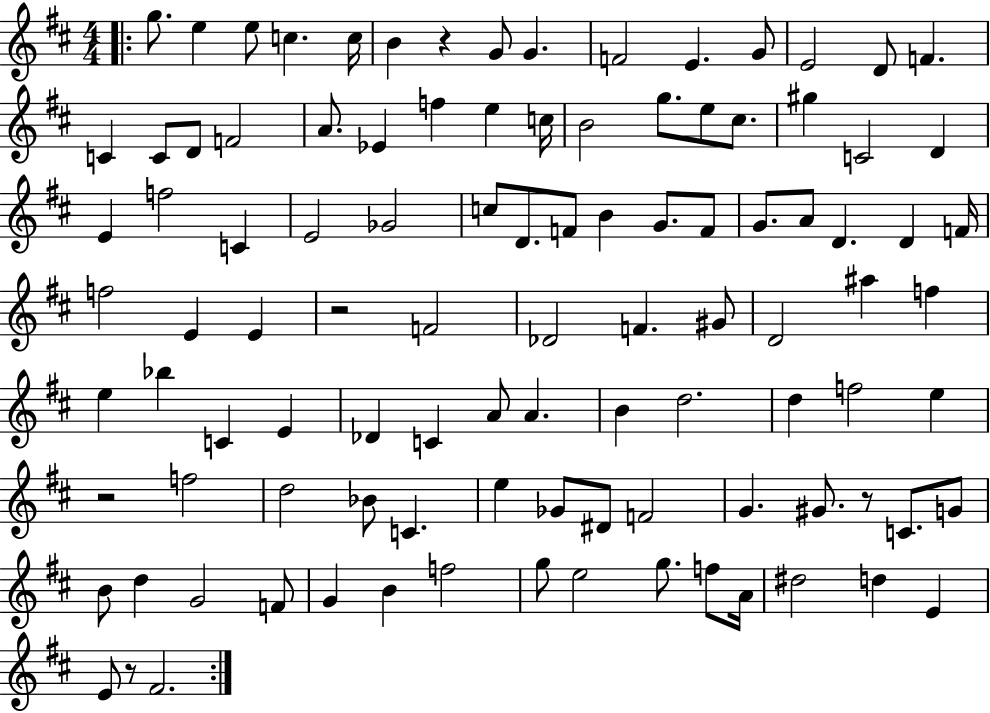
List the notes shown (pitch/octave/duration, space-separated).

G5/e. E5/q E5/e C5/q. C5/s B4/q R/q G4/e G4/q. F4/h E4/q. G4/e E4/h D4/e F4/q. C4/q C4/e D4/e F4/h A4/e. Eb4/q F5/q E5/q C5/s B4/h G5/e. E5/e C#5/e. G#5/q C4/h D4/q E4/q F5/h C4/q E4/h Gb4/h C5/e D4/e. F4/e B4/q G4/e. F4/e G4/e. A4/e D4/q. D4/q F4/s F5/h E4/q E4/q R/h F4/h Db4/h F4/q. G#4/e D4/h A#5/q F5/q E5/q Bb5/q C4/q E4/q Db4/q C4/q A4/e A4/q. B4/q D5/h. D5/q F5/h E5/q R/h F5/h D5/h Bb4/e C4/q. E5/q Gb4/e D#4/e F4/h G4/q. G#4/e. R/e C4/e. G4/e B4/e D5/q G4/h F4/e G4/q B4/q F5/h G5/e E5/h G5/e. F5/e A4/s D#5/h D5/q E4/q E4/e R/e F#4/h.